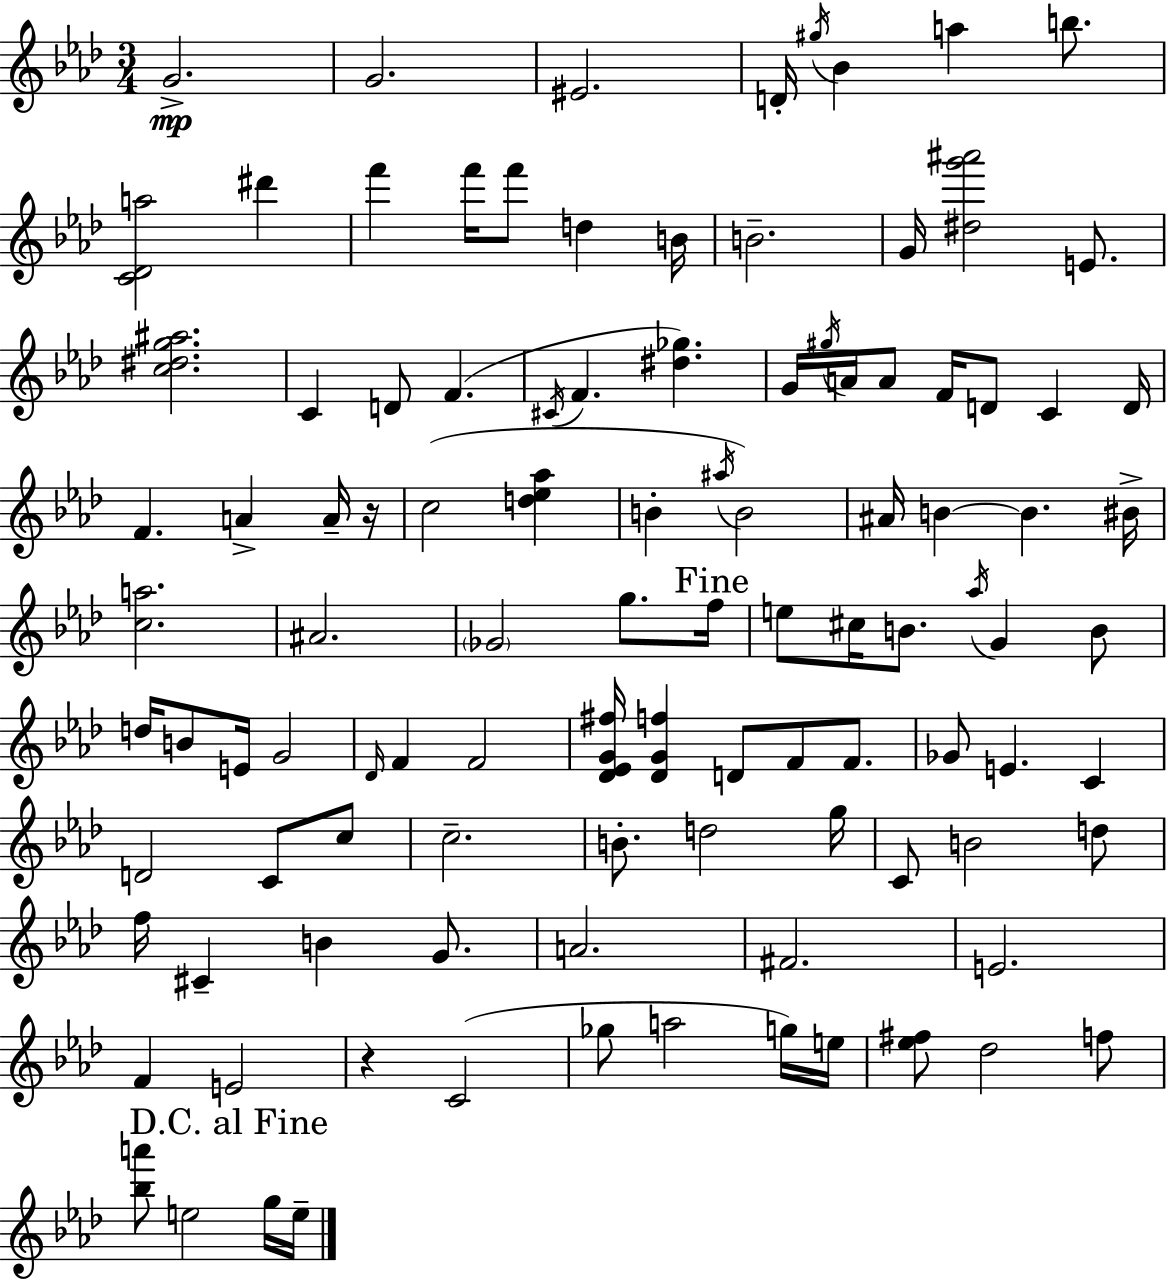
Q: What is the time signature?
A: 3/4